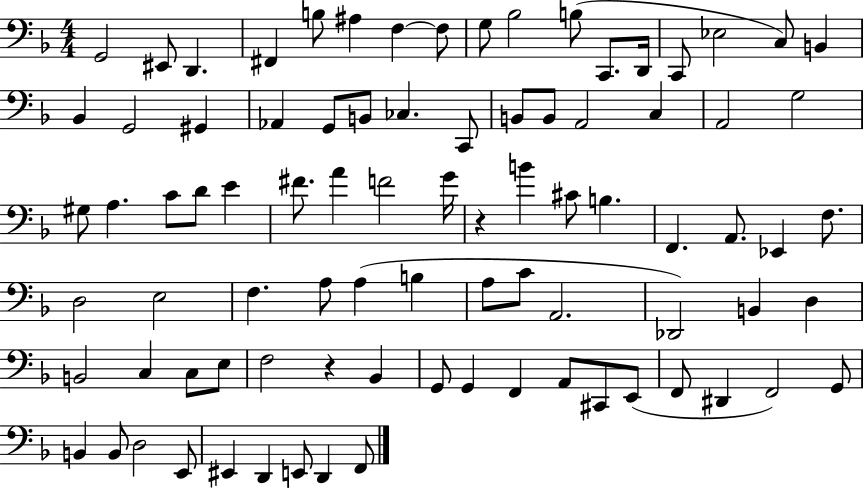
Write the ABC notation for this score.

X:1
T:
M:4/4
L:1/8
K:F clef=bass
G,,4 ^E,, D,,3 | ^F,,2 =B, ^A,2 =F,2- =F, | G, B,4 (=B, C,,3/2 D,,/2 | C,, _E,4 C,) =B,,2 |
B,,2 G,,4 ^G,,2 | _A,,2 G,, =B,, _C,3 =C,, | =B,, =B,, A,,4 C,2 | A,,4 G,4 |
^G, A,3 C D E2 | ^F3/2 A2 =F4 G/2 | z2 =B2 ^C =B,3 | F,,3 A,,3/2 _E,,2 F,3/2 |
D,4 E,4 | F,3 A, (A,2 =B,2 | A, C A,,6 | _D,,4) =B,,2 =D,2 |
=B,,4 C,2 C, E, | F,4 z2 B,,2 | G,, G,,2 F,,2 A,, ^C,, (E,, | F,, ^D,,2 F,,4) G,, |
=B,,2 =B,, D,4 E,, | ^E,,2 D,,2 =E,, D,,2 F,, |]